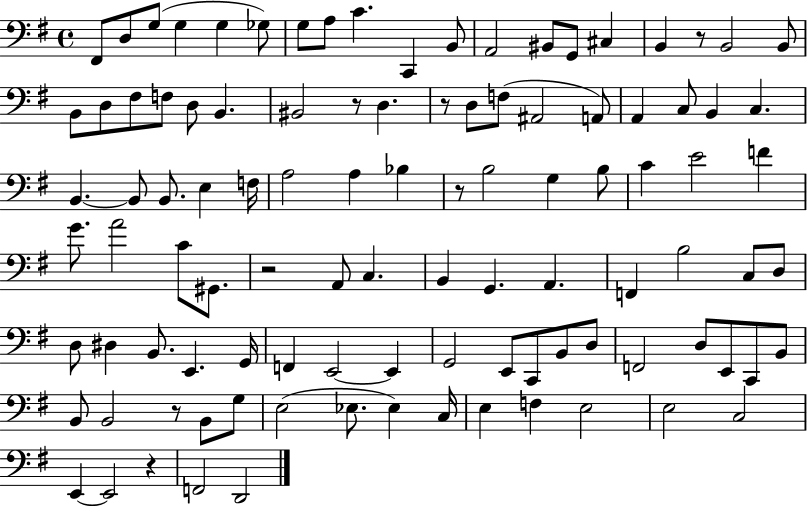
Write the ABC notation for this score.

X:1
T:
M:C
L:1/8
K:G clef=bass
F,, D, (G, G,2 G,2 _G,) | G, A, C3 C,,2 B,, | A,,4 ^B,, G,, ^C,2 | B,,2 z B,,4 B,, |
B,, D, F, =F, D, B,,3 | ^B,,4 z D,3 | z D, (=F, ^A,,4 =A,,) | A,,2 C, B,,2 C,3 |
B,,3- B,, B,,3/2 E,2 =F,/2 | A,4 A,2 _B,2 | z B,4 G,2 B, | C2 E4 =F2 |
G3/2 A4 C ^G,,3/2 | z4 A,, C,3 | B,,2 G,,3 A,,3 | =F,,2 B,4 C, D, |
D, ^D,2 B,,3/2 E,,3 G,,/2 | =F,,2 E,,4- E,,2 | G,,4 E,, C,, B,, D, | =F,,4 D, E,, C,, B,, |
B,, B,,4 z B,, G, | (E,4 _E,3/2 _E,2) C,/2 | E,2 =F,2 E,4 | E,4 C,4 |
E,,2- E,,4 z2 | =F,,4 D,,4 |]